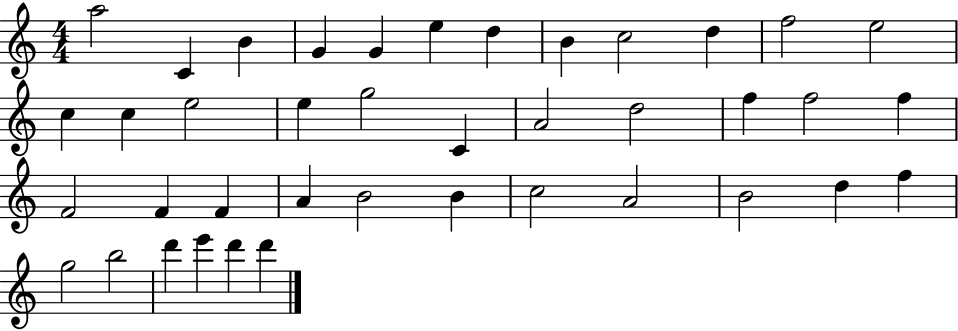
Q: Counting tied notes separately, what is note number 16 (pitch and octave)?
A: E5